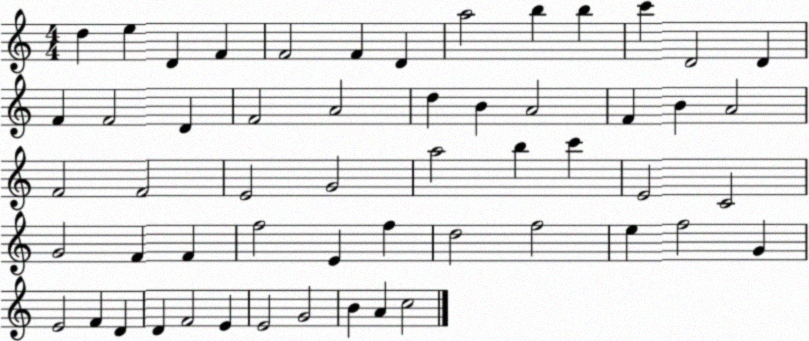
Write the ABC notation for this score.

X:1
T:
M:4/4
L:1/8
K:C
d2 e2 D2 F2 | F4 F2 D2 | a4 b2 b2 | c'2 D4 D2 |
F2 F4 D2 | F4 A4 | d2 B2 A4 | F2 B2 A4 |
F4 F4 | E4 G4 | a4 b2 c'2 | E4 C4 |
G4 F2 F2 | f4 E2 f2 | d4 f4 | e2 f4 G2 |
E4 F2 D2 | D2 F4 E2 | E4 G4 | B2 A2 c4 |]